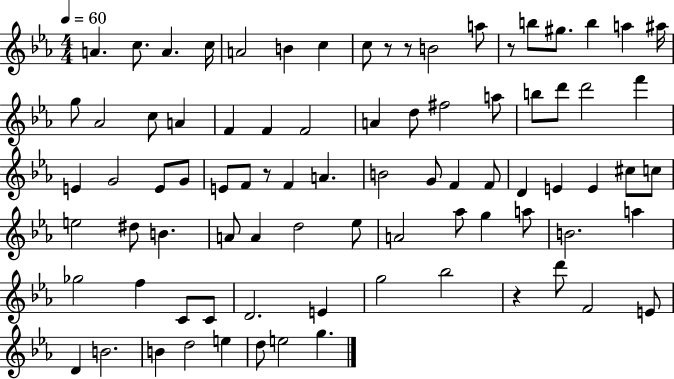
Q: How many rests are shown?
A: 5